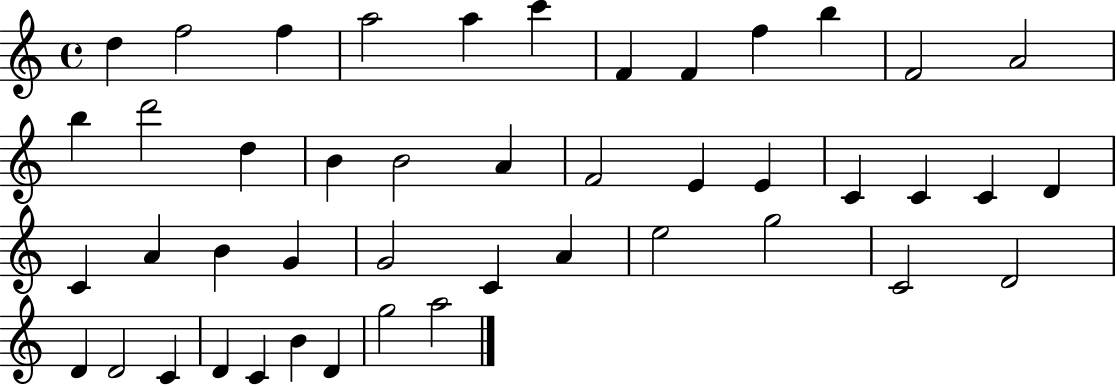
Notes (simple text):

D5/q F5/h F5/q A5/h A5/q C6/q F4/q F4/q F5/q B5/q F4/h A4/h B5/q D6/h D5/q B4/q B4/h A4/q F4/h E4/q E4/q C4/q C4/q C4/q D4/q C4/q A4/q B4/q G4/q G4/h C4/q A4/q E5/h G5/h C4/h D4/h D4/q D4/h C4/q D4/q C4/q B4/q D4/q G5/h A5/h